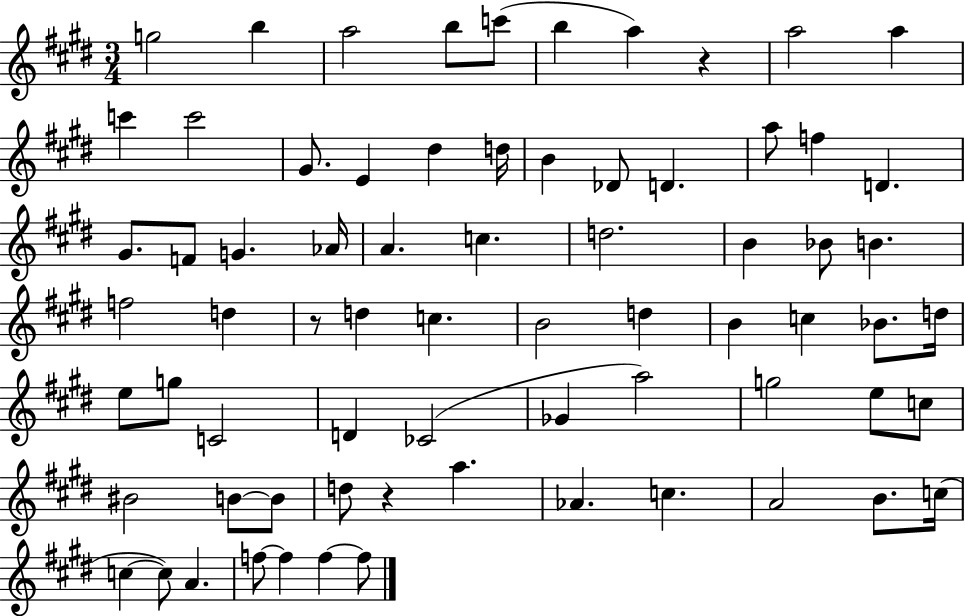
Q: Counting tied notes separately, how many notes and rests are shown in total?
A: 71